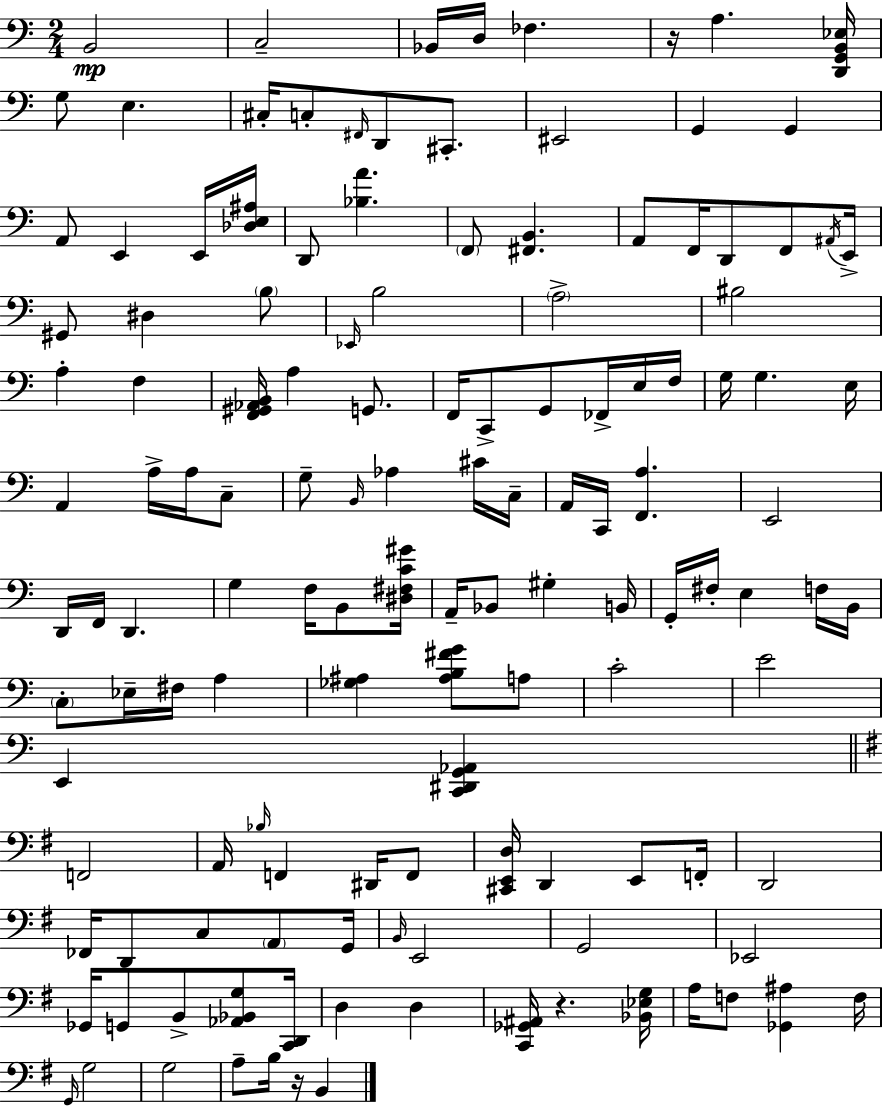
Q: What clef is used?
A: bass